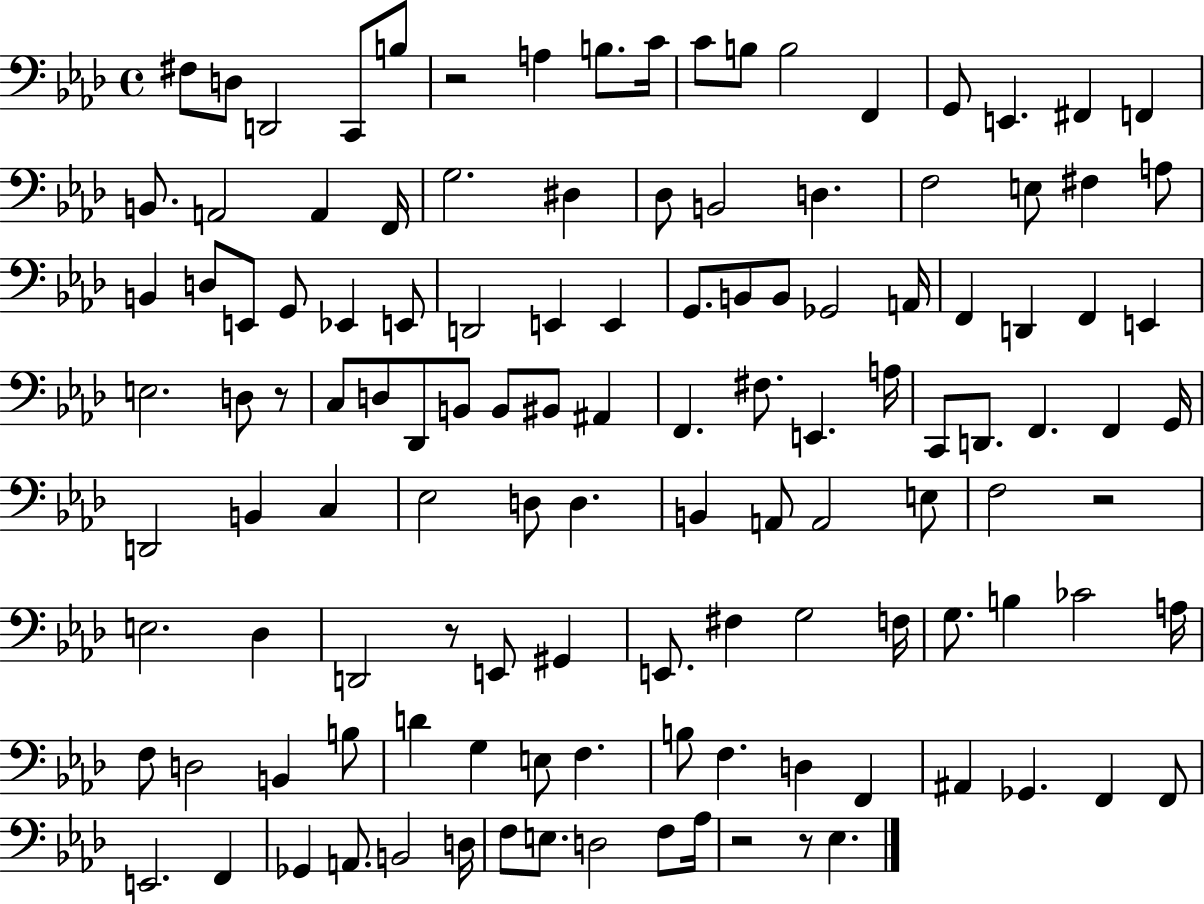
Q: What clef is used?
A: bass